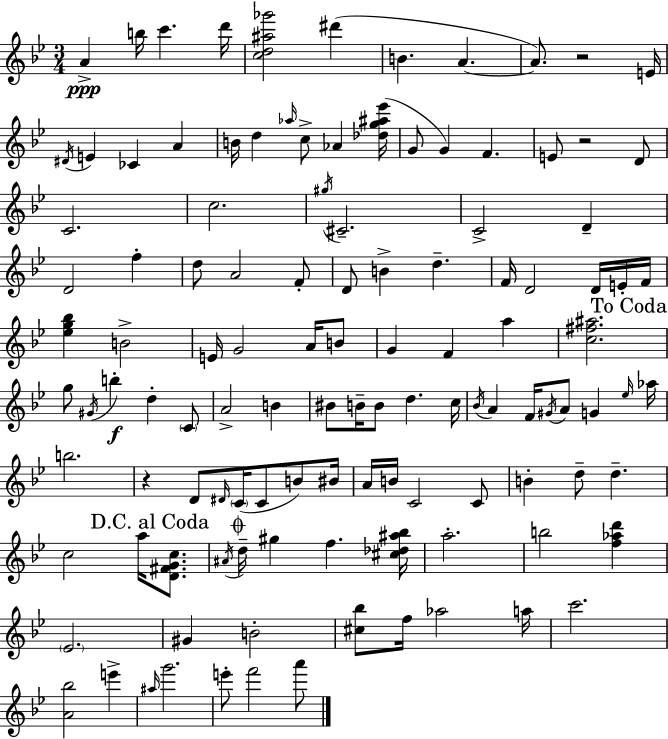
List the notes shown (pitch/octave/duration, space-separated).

A4/q B5/s C6/q. D6/s [C5,D5,A#5,Gb6]/h D#6/q B4/q. A4/q. A4/e. R/h E4/s {D#4/s} E4/q Cb4/q A4/q B4/s D5/q {Ab5/s} C5/e Ab4/q [Db5,G5,A#5,Eb6]/s G4/e G4/q F4/q. E4/e R/h D4/e C4/h. C5/h. {G#5/s} C#4/h. C4/h D4/q D4/h F5/q D5/e A4/h F4/e D4/e B4/q D5/q. F4/s D4/h D4/s E4/s F4/s [Eb5,G5,Bb5]/q B4/h E4/s G4/h A4/s B4/e G4/q F4/q A5/q [C5,F#5,A#5]/h. G5/e {G#4/s} B5/q D5/q C4/e A4/h B4/q B#4/e B4/s B4/e D5/q. C5/s {Bb4/s} A4/q F4/s {G#4/s} A4/e G4/q {Eb5/s} Ab5/s B5/h. R/q D4/e {D#4/s} C4/s C4/e B4/e B#4/s A4/s B4/s C4/h C4/e B4/q D5/e D5/q. C5/h A5/s [D4,F#4,G4,C5]/e. {A#4/s} D5/s G#5/q F5/q. [C#5,Db5,A#5,Bb5]/s A5/h. B5/h [F5,Ab5,D6]/q Eb4/h. G#4/q B4/h [C#5,Bb5]/e F5/s Ab5/h A5/s C6/h. [A4,Bb5]/h E6/q {A#5/s} G6/h. E6/e F6/h A6/e